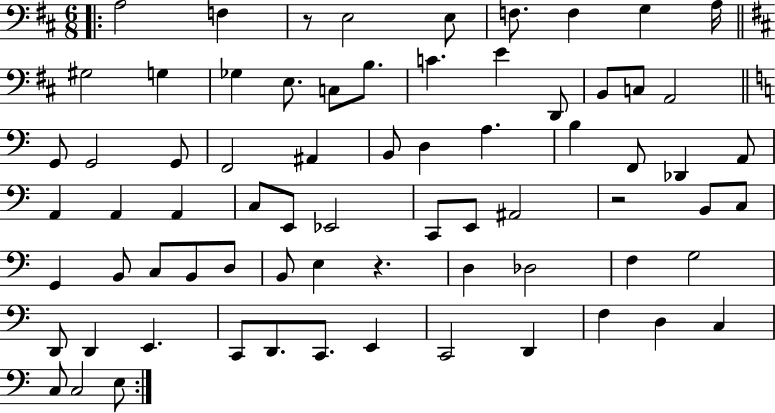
{
  \clef bass
  \numericTimeSignature
  \time 6/8
  \key d \major
  \repeat volta 2 { \bar ".|:" a2 f4 | r8 e2 e8 | f8. f4 g4 a16 | \bar "||" \break \key b \minor gis2 g4 | ges4 e8. c8 b8. | c'4. e'4 d,8 | b,8 c8 a,2 | \break \bar "||" \break \key a \minor g,8 g,2 g,8 | f,2 ais,4 | b,8 d4 a4. | b4 f,8 des,4 a,8 | \break a,4 a,4 a,4 | c8 e,8 ees,2 | c,8 e,8 ais,2 | r2 b,8 c8 | \break g,4 b,8 c8 b,8 d8 | b,8 e4 r4. | d4 des2 | f4 g2 | \break d,8 d,4 e,4. | c,8 d,8. c,8. e,4 | c,2 d,4 | f4 d4 c4 | \break c8 c2 e8 | }
}